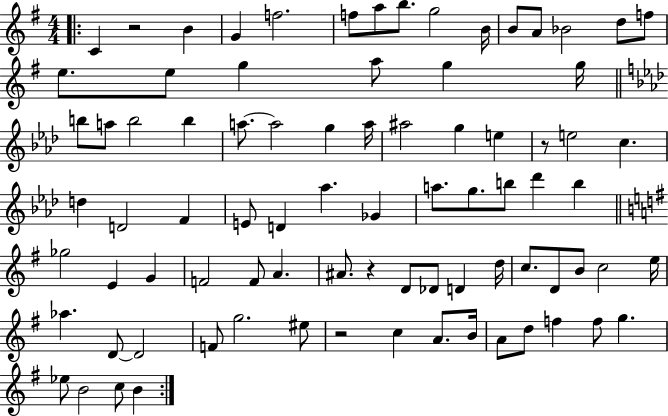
C4/q R/h B4/q G4/q F5/h. F5/e A5/e B5/e. G5/h B4/s B4/e A4/e Bb4/h D5/e F5/e E5/e. E5/e G5/q A5/e G5/q G5/s B5/e A5/e B5/h B5/q A5/e. A5/h G5/q A5/s A#5/h G5/q E5/q R/e E5/h C5/q. D5/q D4/h F4/q E4/e D4/q Ab5/q. Gb4/q A5/e. G5/e. B5/e Db6/q B5/q Gb5/h E4/q G4/q F4/h F4/e A4/q. A#4/e. R/q D4/e Db4/e D4/q D5/s C5/e. D4/e B4/e C5/h E5/s Ab5/q. D4/e D4/h F4/e G5/h. E#5/e R/h C5/q A4/e. B4/s A4/e D5/e F5/q F5/e G5/q. Eb5/e B4/h C5/e B4/q